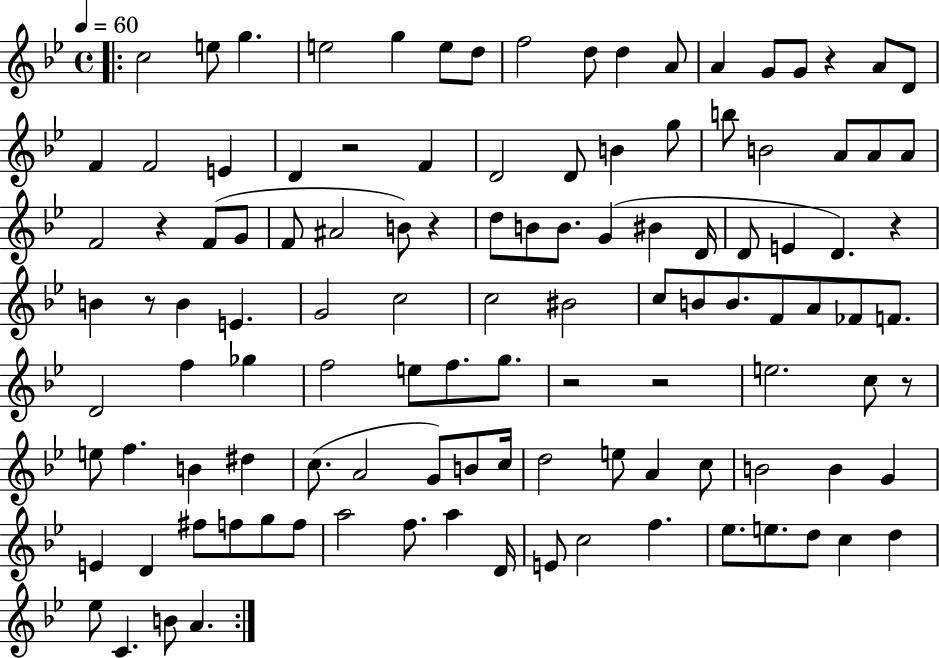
X:1
T:
M:C
L:1/8
Q:1/4=60
K:Bb
|: c4 =e g3 | =e4 g2 =e d | f4 d d2 A | A2 G G z2 A D |
F2 F4 =E2 | D2 z4 F2 | D4 D =B2 g | =b =B4 A A A |
F4 z2 (F G | F ^A4 =B) z2 | d =B =B3/2 (G2 ^B2 D/2 | D =E2 D3) z2 |
=B2 z =B2 =E3 | G4 c4 | c4 ^B4 | c =B =B3/2 F A _F =F3/2 |
D4 f2 _g2 | f4 =e f3/2 g3/2 | z4 z4 | =e6 c z |
=e f3 =B2 ^d2 | (c3/2 A4 G) =B c/2 | d4 =e A2 c | =B4 =B2 G2 |
=E2 D2 ^f =f g =f | a4 f3/2 a2 D/2 | =E c4 f3 | e3/2 =e3/2 d c2 d2 |
e C3 =B A3 :|